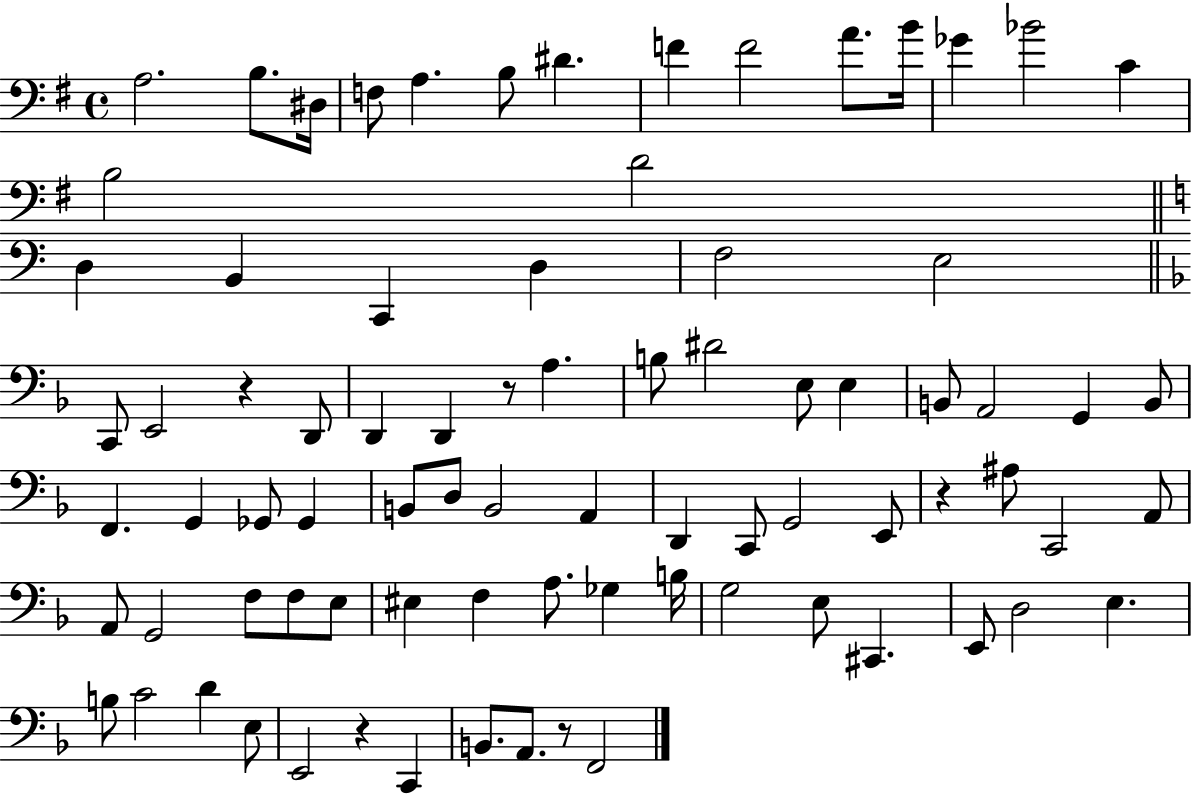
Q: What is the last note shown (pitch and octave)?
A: F2